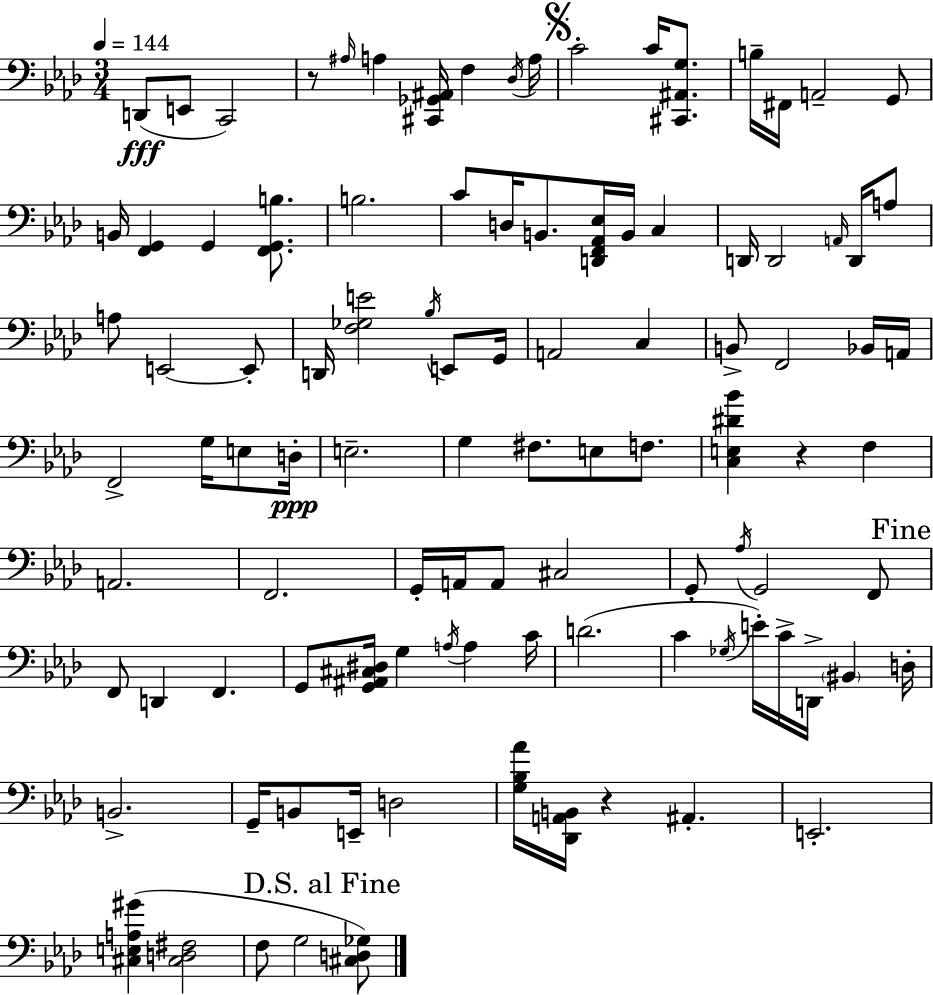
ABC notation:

X:1
T:
M:3/4
L:1/8
Q:1/4=144
K:Fm clef=bass
(!fff!=D,, =E,, C,,4) | z {^A,/2} =A,2 [^C,,_G,,^A,,]/2 F,2 {/D,/2} =A,/2 !segno!| .C4 C/2 [^C,,^A,,G,]3/2 | !tenuto!=B,/2 ^F,,/2 !tenuto!=A,,4 G,, |
=B,,/2 [F,,G,,]2 G,,2 [F,,G,,=B,]3/2 | =B,6 | C =D,/2 =B,,3/2 [=D,,F,,A,,E,]/2 =B,,/2 C,2 | =D,,/2 =D,,4 {=A,,/2} =D,,/2 =A, |
=A, =E,,4- .=E,, | =D,,/2 [F,_G,=E]4 {/B,/2} =E,, =G,,/2 | =A,,4 C,2 | !accent!=B,, F,,4 _B,,/2 =A,,/2 |
!accent!F,,4 G,/2 =E, !ppp!.=D,/2 | !tenuto!=E,6 | G,2 ^F,3/2 =E, =F,3/2 | [C,=E,^DB]2 z2 F,2 |
=A,,6 | F,,6 | .G,,/2 =A,,/2 =A,, ^C,4 | .G,, {/A,/2} G,,4 F,, "^Fine"|
F,, =D,,2 F,,3 | G,, [G,,^A,,^C,^D,]/2 G,2 {/=A,/2} =A,2 =C/2 | (=D6 | C2 {/_G,/2} .=E/2) !accent!C/2 !accent!=D,,/2 ^B,,2 .=D,/2 |
!accent!=B,,6 | !tenuto!G,,/2 =B,, !tenuto!=E,,/2 =D,4 | [G,B,A]/2 [D,,=A,,=B,,]/2 z2 .^A,,3 | .=E,,6 |
([^C,=E,=A,^G]2 [^C,=D,^F,]4 | F, G,4 [^C,=D,_G,]) "^D.S. al Fine"|]